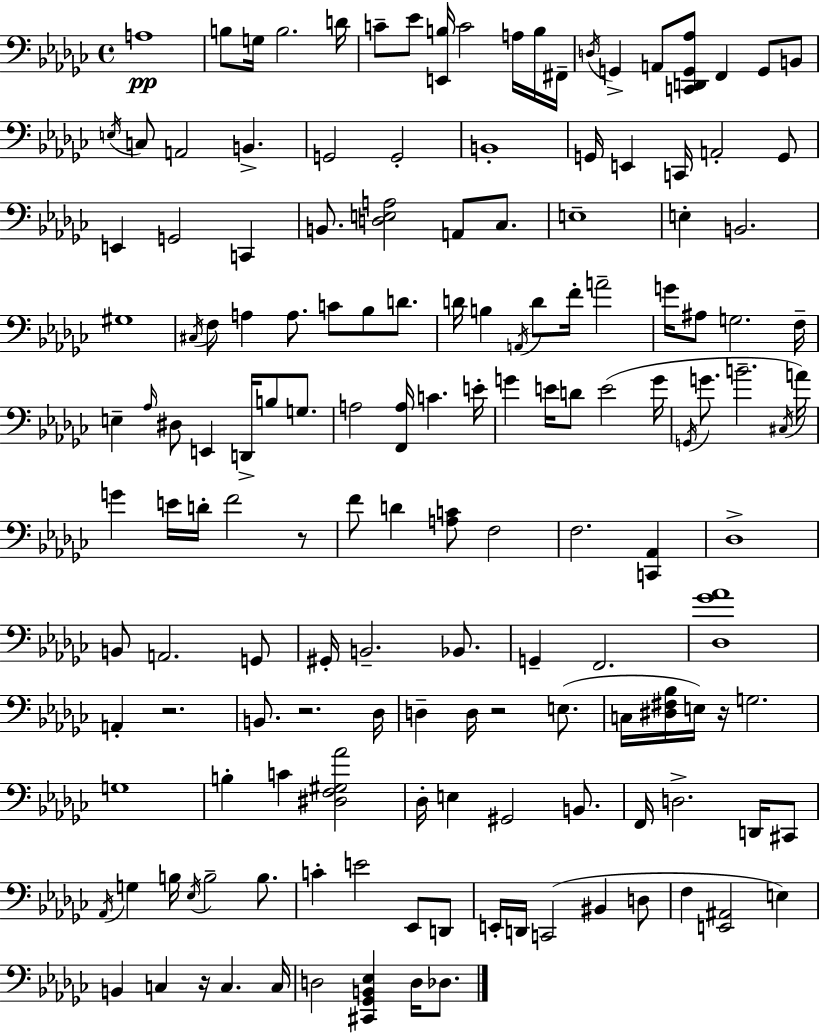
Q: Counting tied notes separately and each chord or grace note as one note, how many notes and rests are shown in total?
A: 154